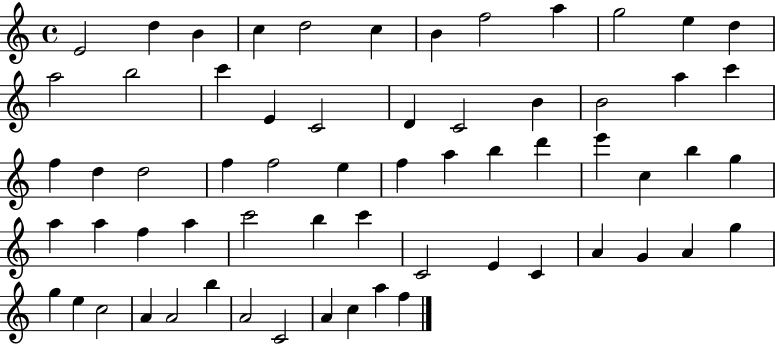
X:1
T:
M:C
L:1/8
K:C
E4 d2 B2 | c2 d4 c2 | B2 f4 a2 | g4 e2 d2 |
a4 b4 | c'2 E2 C4 | D2 C4 B2 | B4 a2 c'2 |
f2 d2 d4 | f2 f4 e2 | f2 a2 b2 d'2 | e'2 c2 b2 g2 |
a2 a2 f2 a2 | c'4 b2 c'2 | C4 E2 C2 | A2 G2 A2 g2 |
g2 e2 c4 | A2 A4 b2 | A4 C4 | A2 c2 a2 f2 |]